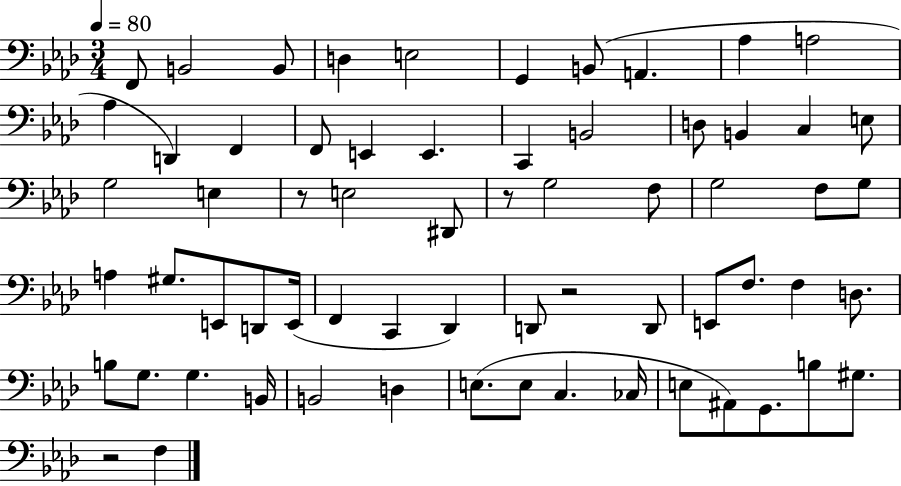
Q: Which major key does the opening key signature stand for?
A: Ab major